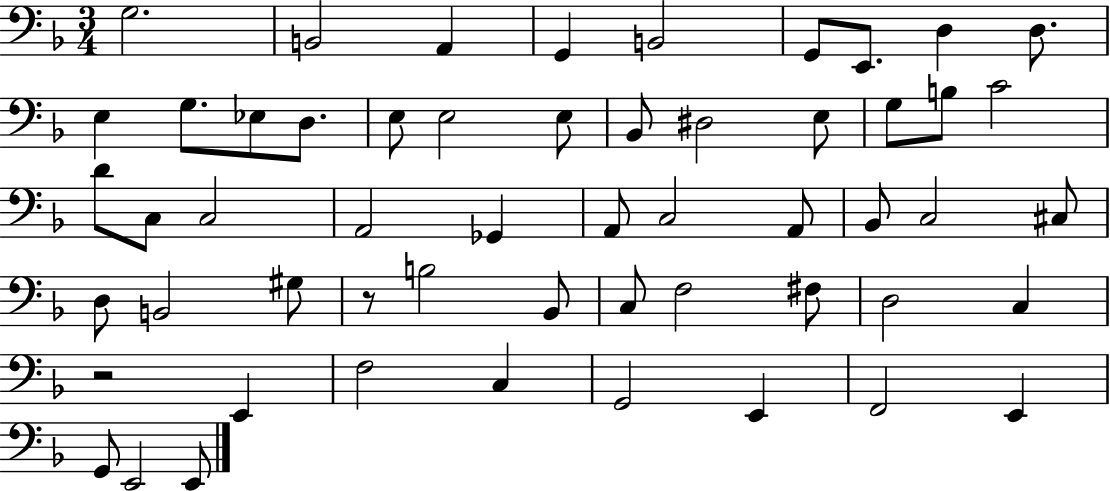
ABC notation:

X:1
T:
M:3/4
L:1/8
K:F clef=bass
G,6 | =B,,4 A,,2 | G,,2 =B,,4 | G,, E,,3/2 D,2 D,3/2 |
E,2 G,3/2 _E, D,3/2 | E, E,4 E, | B,, ^D,4 E, | G, =B, C4 |
D C, C,4 | A,,4 _G,,2 | A,, C,4 A,, | B,, C,4 ^C, |
D, =B,,4 ^G, | z =B,4 _B,, | C, F,4 ^F, | D,4 C,2 |
z4 E,,2 | F,4 C,2 | G,,4 E,,2 | F,,4 E,,2 |
G,, E,,4 E,, |]